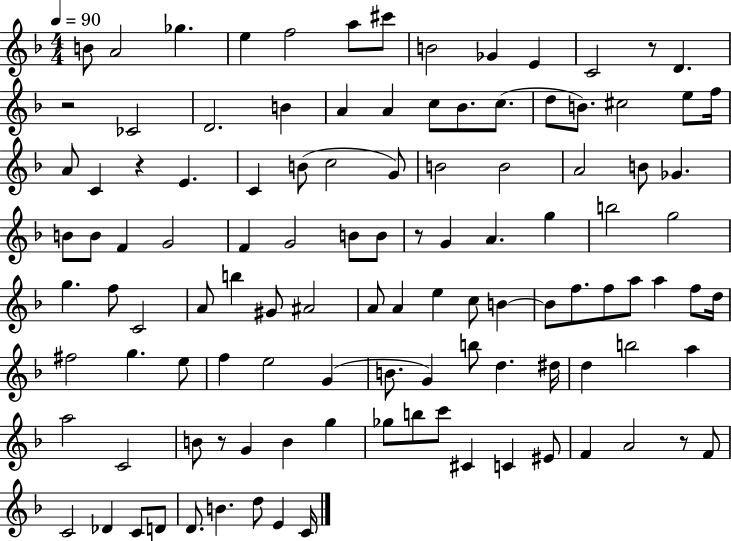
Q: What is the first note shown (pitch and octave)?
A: B4